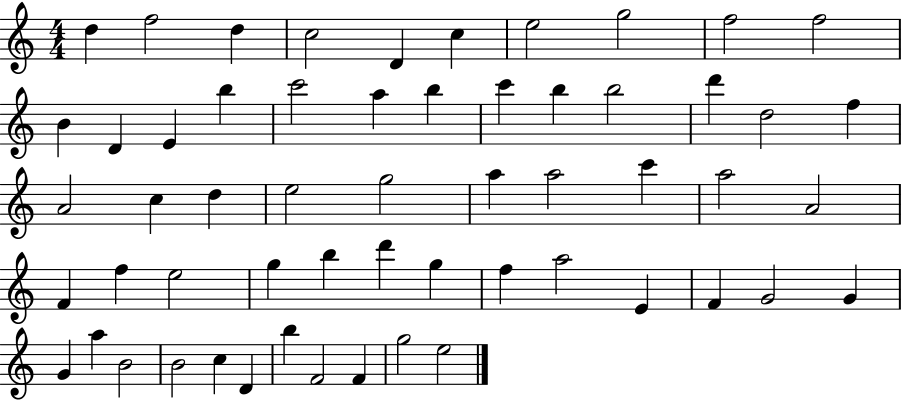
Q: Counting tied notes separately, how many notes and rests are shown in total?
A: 57